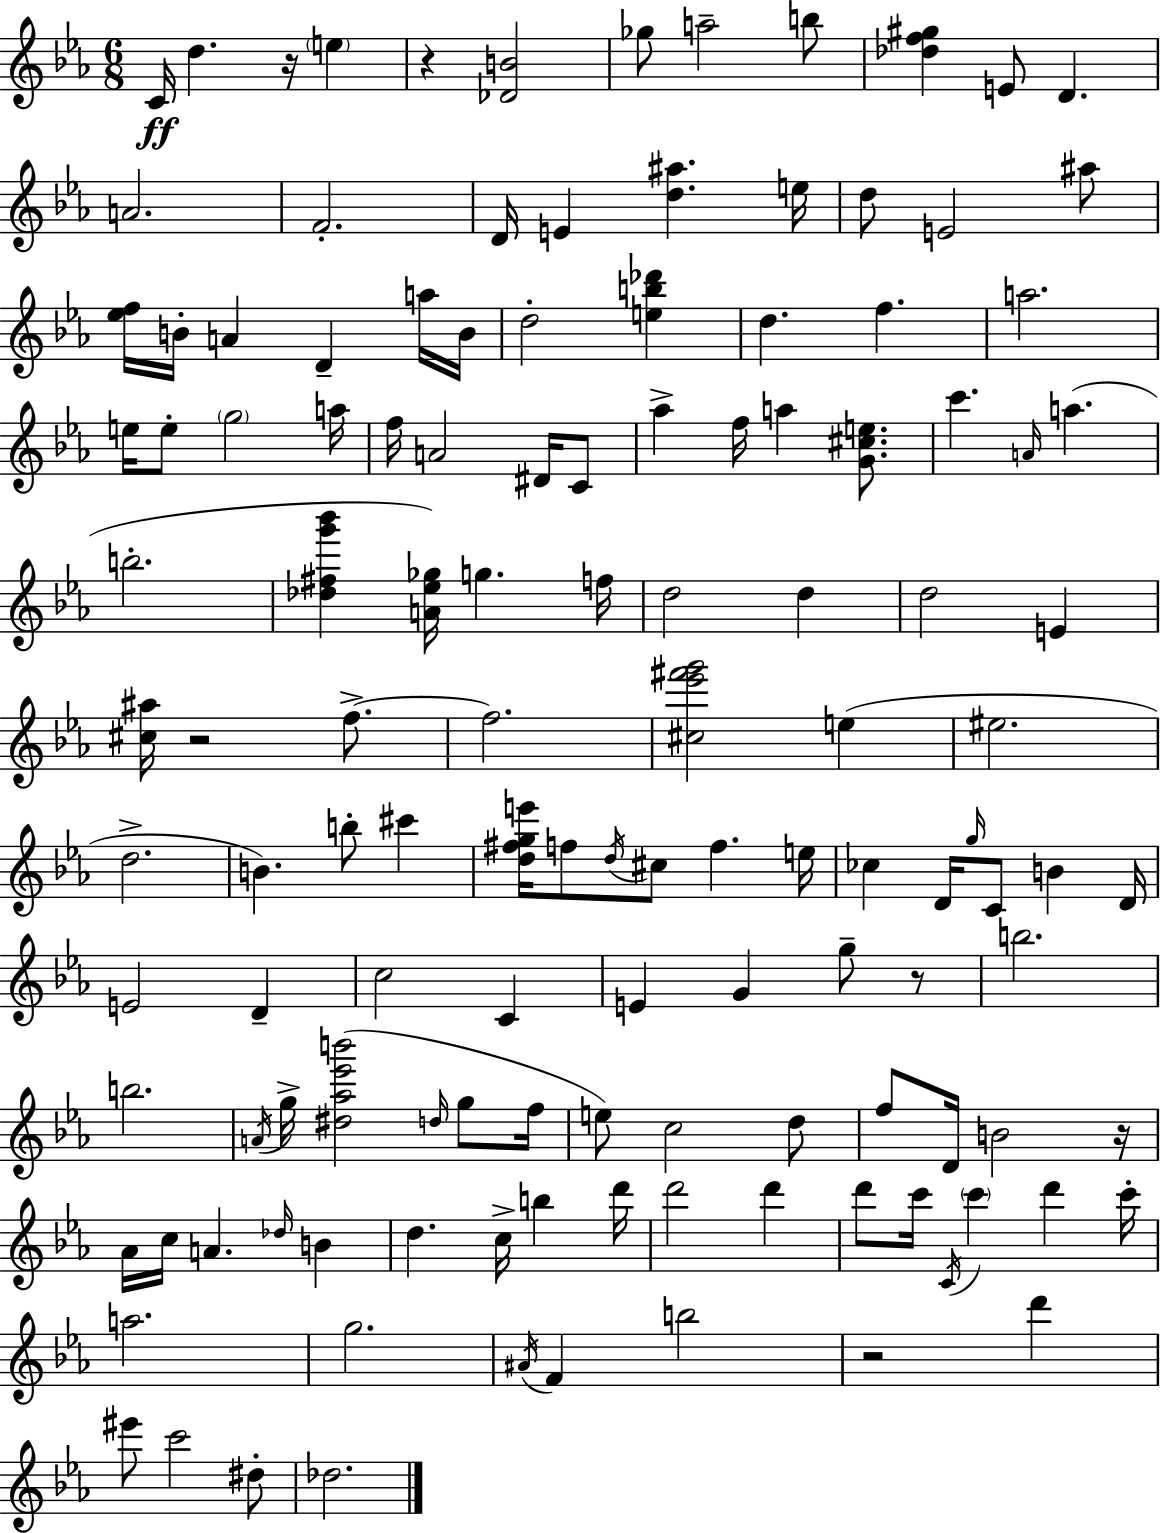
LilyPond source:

{
  \clef treble
  \numericTimeSignature
  \time 6/8
  \key ees \major
  c'16\ff d''4. r16 \parenthesize e''4 | r4 <des' b'>2 | ges''8 a''2-- b''8 | <des'' f'' gis''>4 e'8 d'4. | \break a'2. | f'2.-. | d'16 e'4 <d'' ais''>4. e''16 | d''8 e'2 ais''8 | \break <ees'' f''>16 b'16-. a'4 d'4-- a''16 b'16 | d''2-. <e'' b'' des'''>4 | d''4. f''4. | a''2. | \break e''16 e''8-. \parenthesize g''2 a''16 | f''16 a'2 dis'16 c'8 | aes''4-> f''16 a''4 <g' cis'' e''>8. | c'''4. \grace { a'16 } a''4.( | \break b''2.-. | <des'' fis'' g''' bes'''>4 <a' ees'' ges''>16) g''4. f''16 | d''2 d''4 | d''2 e'4 | \break <cis'' ais''>16 r2 f''8.->~ | f''2. | <cis'' ees''' fis''' g'''>2 e''4( | eis''2. | \break d''2.-> | b'4.) b''8-. cis'''4 | <d'' fis'' g'' e'''>16 f''8 \acciaccatura { d''16 } cis''8 f''4. e''16 | ces''4 d'16 \grace { g''16 } c'8 b'4 d'16 | \break e'2 d'4-- | c''2 c'4 | e'4 g'4 g''8-- r8 | b''2. | \break b''2. | \acciaccatura { a'16 } g''16-> <dis'' aes'' ees''' b'''>2( \grace { d''16 } g''8 f''16 | e''8) c''2 d''8 | f''8 d'16 b'2 r16 | \break aes'16 c''16 a'4. \grace { des''16 } b'4 | d''4. c''16-> b''4 d'''16 | d'''2 d'''4 | d'''8 c'''16 \acciaccatura { c'16 } \parenthesize c'''4 d'''4 c'''16-. | \break a''2. | g''2. | \acciaccatura { ais'16 } f'4 b''2 | r2 d'''4 | \break eis'''8 c'''2 dis''8-. | des''2. | \bar "|."
}